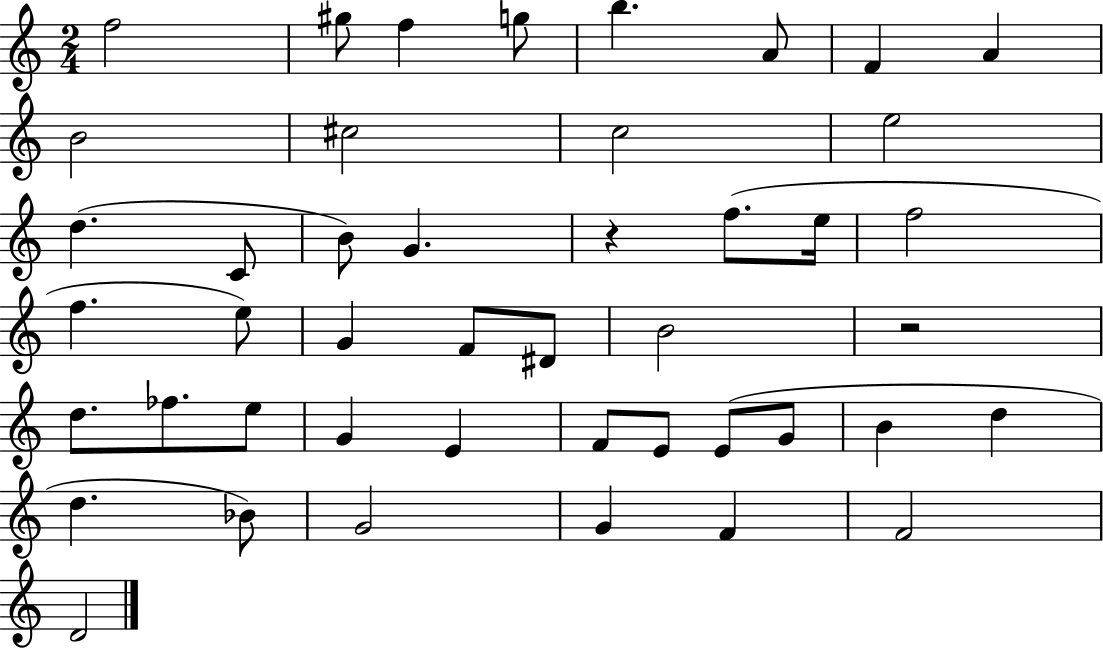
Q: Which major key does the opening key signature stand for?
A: C major